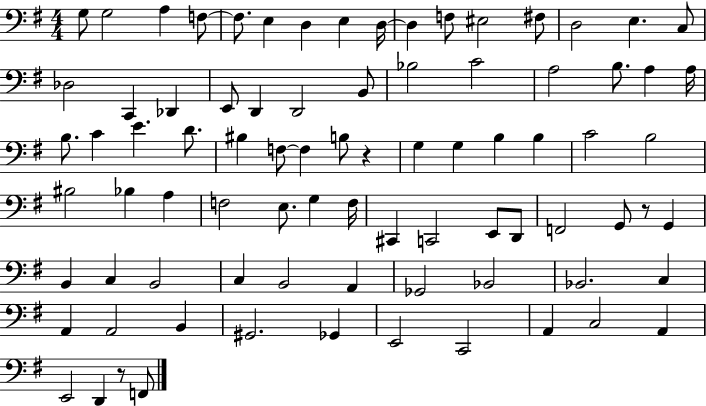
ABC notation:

X:1
T:
M:4/4
L:1/8
K:G clef=bass
G, G,4 A,2 =F,- | =F,3/2 E,2 D,2 E,2 D,/2- | D,2 =F, ^E,4 ^F, | D,4 E,3 C, |
_D,4 C,,2 _D,,2 | E,, D,,2 D,,4 B,, | _B,4 C4 | A,4 B,3/2 A,2 A,/2 |
B,3/2 C2 E3 D3/2 | ^B,2 =F,- =F,2 =B, z2 | G,2 G,2 B,2 B,2 | C4 B,4 |
^B,4 _B,2 A,2 | =F,4 E,3/2 G,2 =F,/2 | ^C,,2 =C,,4 E,, D,, | =F,,4 G,, z G,,2 |
B,,2 C,2 B,,4 | C,2 B,,4 A,,2 | _G,,4 _B,,4 | _B,,6 C,2 |
A,,2 A,,4 B,,2 | ^G,,6 _G,,2 | E,,4 C,,4 | A,,2 C,4 A,,2 |
E,,4 D,,2 z =F,, |]